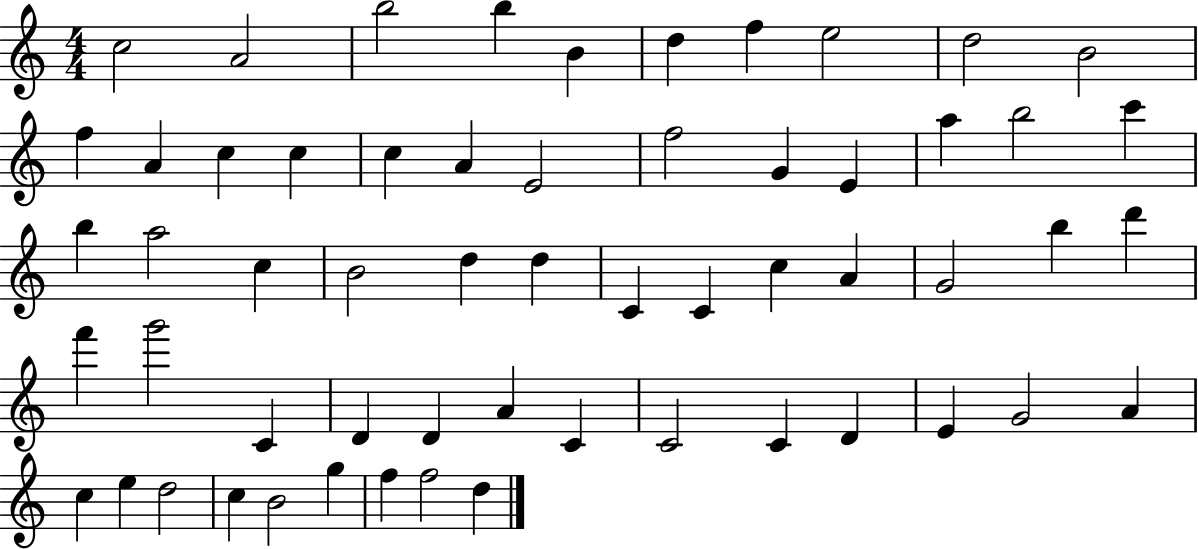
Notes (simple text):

C5/h A4/h B5/h B5/q B4/q D5/q F5/q E5/h D5/h B4/h F5/q A4/q C5/q C5/q C5/q A4/q E4/h F5/h G4/q E4/q A5/q B5/h C6/q B5/q A5/h C5/q B4/h D5/q D5/q C4/q C4/q C5/q A4/q G4/h B5/q D6/q F6/q G6/h C4/q D4/q D4/q A4/q C4/q C4/h C4/q D4/q E4/q G4/h A4/q C5/q E5/q D5/h C5/q B4/h G5/q F5/q F5/h D5/q